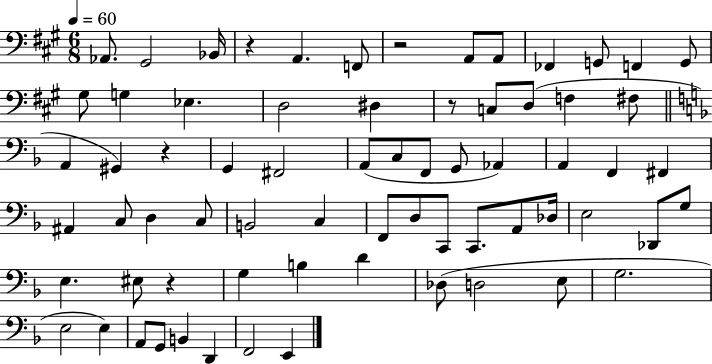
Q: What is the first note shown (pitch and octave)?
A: Ab2